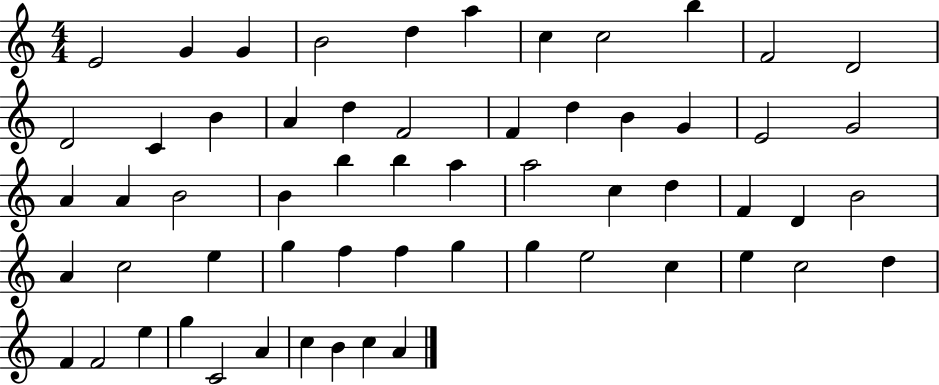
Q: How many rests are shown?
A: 0